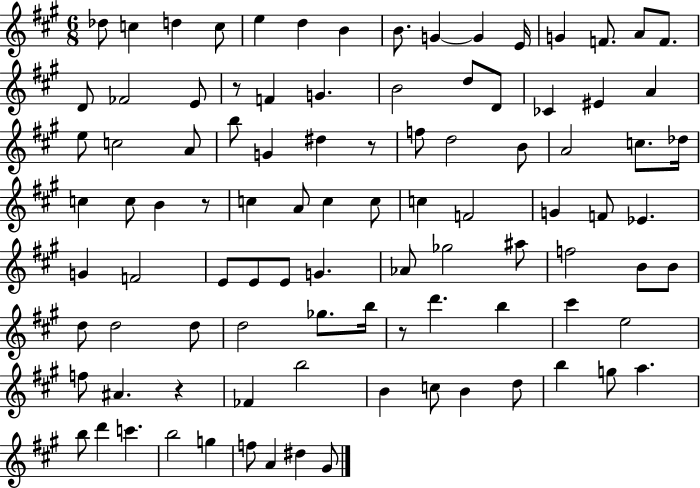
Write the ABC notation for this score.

X:1
T:
M:6/8
L:1/8
K:A
_d =c2 =d2 =c | e2 d2 B2 | B3/2 =G2- =G2 E/2 | =G2 =F3/2 A =F3/2 |
D _F4 E | z =F2 =G3 | B4 d D | _C2 ^E2 A2 |
e =c4 A | b =G2 ^d2 z | =f d4 B | A4 =c3/2 _d/2 |
=c2 =c B2 z | =c2 A =c2 =c | =c2 =F4 | =G2 =F _E3 |
=G2 =F4 | E E E =G3 | _A _g4 ^a | =f4 B B |
d d4 d | d4 _g3/2 b/2 | z d'3 b2 | c'2 e4 |
=f ^A3 z2 | _F2 b4 | B2 =c B2 d | b2 =g a3 |
b d'2 =c'3 | b4 =g2 | =f A2 ^d2 G |]